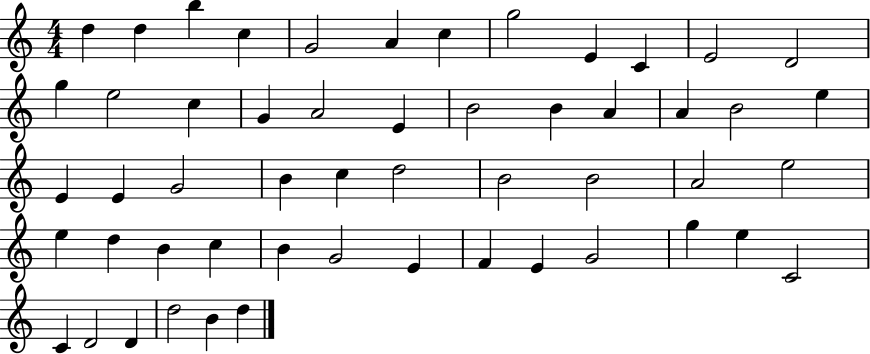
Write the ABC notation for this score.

X:1
T:
M:4/4
L:1/8
K:C
d2 d2 b2 c2 | G4 A2 c2 | g4 E2 C2 | E4 D4 |
g2 e4 c2 | G2 A4 E2 | B4 B2 A2 | A2 B4 e2 |
E2 E2 G4 | B2 c2 d4 | B4 B4 | A4 e4 |
e2 d2 B2 c2 | B2 G4 E2 | F2 E2 G4 | g2 e2 C4 |
C2 D4 D2 | d4 B2 d2 |]